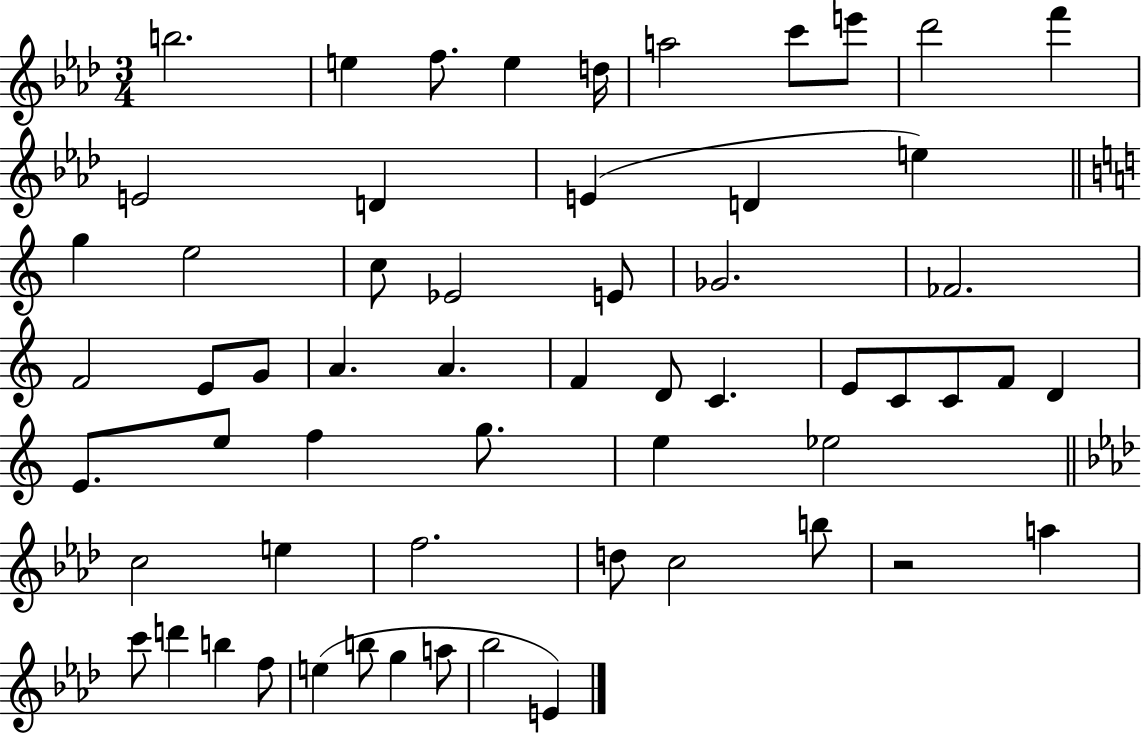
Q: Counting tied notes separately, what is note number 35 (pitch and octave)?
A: D4